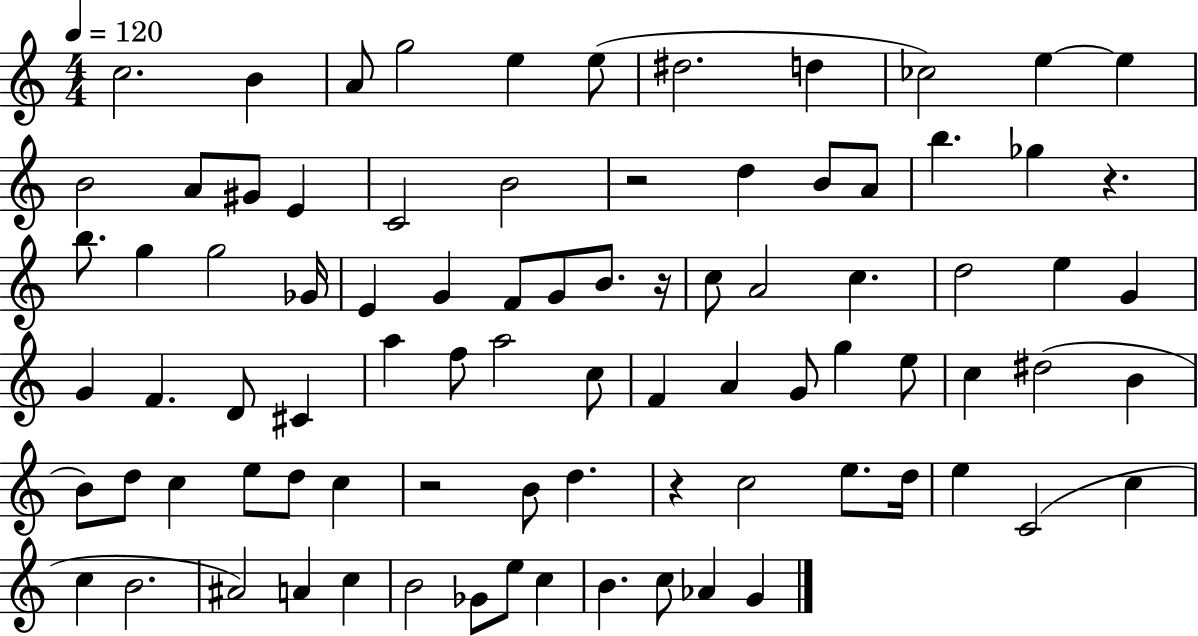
C5/h. B4/q A4/e G5/h E5/q E5/e D#5/h. D5/q Cb5/h E5/q E5/q B4/h A4/e G#4/e E4/q C4/h B4/h R/h D5/q B4/e A4/e B5/q. Gb5/q R/q. B5/e. G5/q G5/h Gb4/s E4/q G4/q F4/e G4/e B4/e. R/s C5/e A4/h C5/q. D5/h E5/q G4/q G4/q F4/q. D4/e C#4/q A5/q F5/e A5/h C5/e F4/q A4/q G4/e G5/q E5/e C5/q D#5/h B4/q B4/e D5/e C5/q E5/e D5/e C5/q R/h B4/e D5/q. R/q C5/h E5/e. D5/s E5/q C4/h C5/q C5/q B4/h. A#4/h A4/q C5/q B4/h Gb4/e E5/e C5/q B4/q. C5/e Ab4/q G4/q